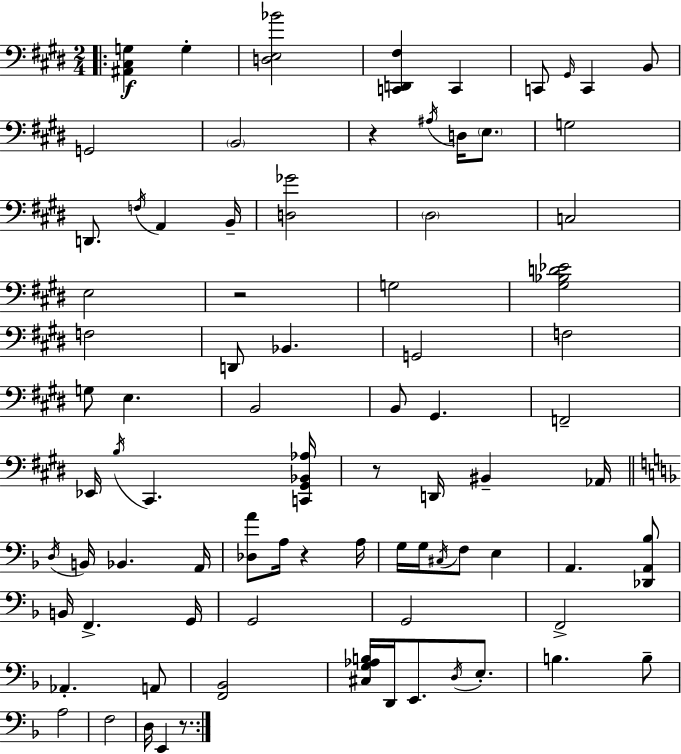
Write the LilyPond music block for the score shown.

{
  \clef bass
  \numericTimeSignature
  \time 2/4
  \key e \major
  \repeat volta 2 { \bar ".|:" <ais, cis g>4\f g4-. | <d e bes'>2 | <c, d, fis>4 c,4 | c,8 \grace { gis,16 } c,4 b,8 | \break g,2 | \parenthesize b,2 | r4 \acciaccatura { ais16 } d16 \parenthesize e8. | g2 | \break d,8. \acciaccatura { f16 } a,4 b,16-- | <d ges'>2 | \parenthesize dis2 | c2 | \break e2 | r2 | g2 | <gis bes d' ees'>2 | \break f2 | d,8 bes,4. | g,2 | f2 | \break g8 e4. | b,2 | b,8 gis,4. | f,2-- | \break ees,16 \acciaccatura { b16 } cis,4. <c, gis, bes, aes>16 | r8 d,16 bis,4-- aes,16 | \bar "||" \break \key d \minor \acciaccatura { d16 } b,16 bes,4. a,16 | <des a'>8 a16 r4 a16 | g16 g16 \acciaccatura { cis16 } f8 e4 | a,4. <des, a, bes>8 | \break b,16 f,4.-> g,16 | g,2 | g,2 | f,2-> | \break aes,4.-. a,8 | <f, bes,>2 | <cis g aes b>16 d,16 e,8. \acciaccatura { d16 } e8.-. | b4. b8-- | \break a2 | f2 | d16 e,4 r8. | }
}